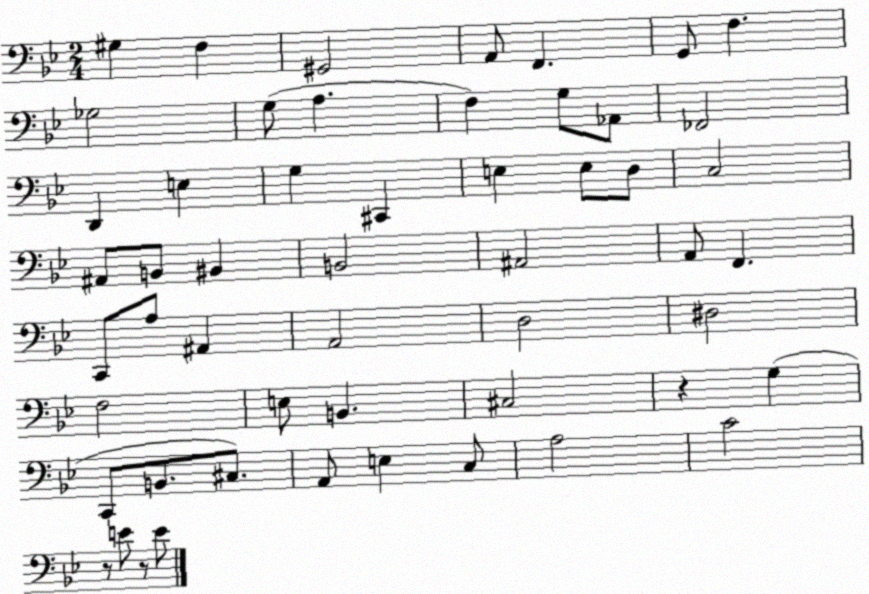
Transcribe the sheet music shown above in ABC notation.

X:1
T:
M:2/4
L:1/8
K:Bb clef=bass
^G,2 F,2 | ^G,,4 | A,, F,,3 | G,, F,3 |
_G,4 | (G, A,3 | F,2) G, _A,, | _F,,4 |
D,,2 =E,2 | G,2 ^C,,2 | =E,2 =E, D, | C,4 |
^A,, =B,, ^B,,2 | =B,,4 | ^A,,4 | A,, F,,3 |
C,, A, ^A,,2 | A,,4 | D,4 | ^D,4 |
F,4 | =E, =B,,3 | ^C,4 | z2 (G,2 |
C,, =B,,3/2 ^C,3/2) | A,, =E,2 C, | A,4 | C4 |
z =E z =E |]